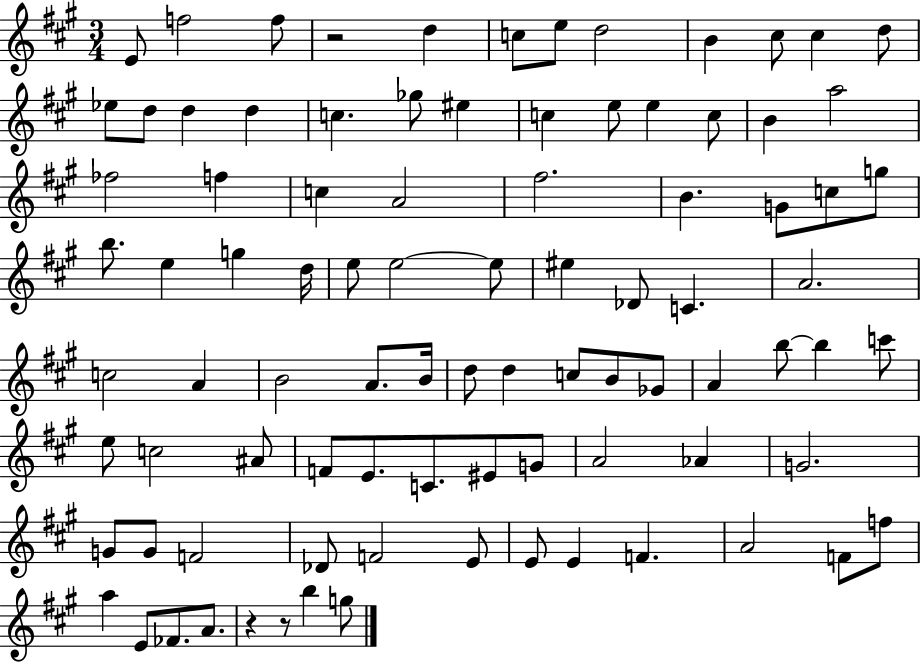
{
  \clef treble
  \numericTimeSignature
  \time 3/4
  \key a \major
  e'8 f''2 f''8 | r2 d''4 | c''8 e''8 d''2 | b'4 cis''8 cis''4 d''8 | \break ees''8 d''8 d''4 d''4 | c''4. ges''8 eis''4 | c''4 e''8 e''4 c''8 | b'4 a''2 | \break fes''2 f''4 | c''4 a'2 | fis''2. | b'4. g'8 c''8 g''8 | \break b''8. e''4 g''4 d''16 | e''8 e''2~ e''8 | eis''4 des'8 c'4. | a'2. | \break c''2 a'4 | b'2 a'8. b'16 | d''8 d''4 c''8 b'8 ges'8 | a'4 b''8~ b''4 c'''8 | \break e''8 c''2 ais'8 | f'8 e'8. c'8. eis'8 g'8 | a'2 aes'4 | g'2. | \break g'8 g'8 f'2 | des'8 f'2 e'8 | e'8 e'4 f'4. | a'2 f'8 f''8 | \break a''4 e'8 fes'8. a'8. | r4 r8 b''4 g''8 | \bar "|."
}